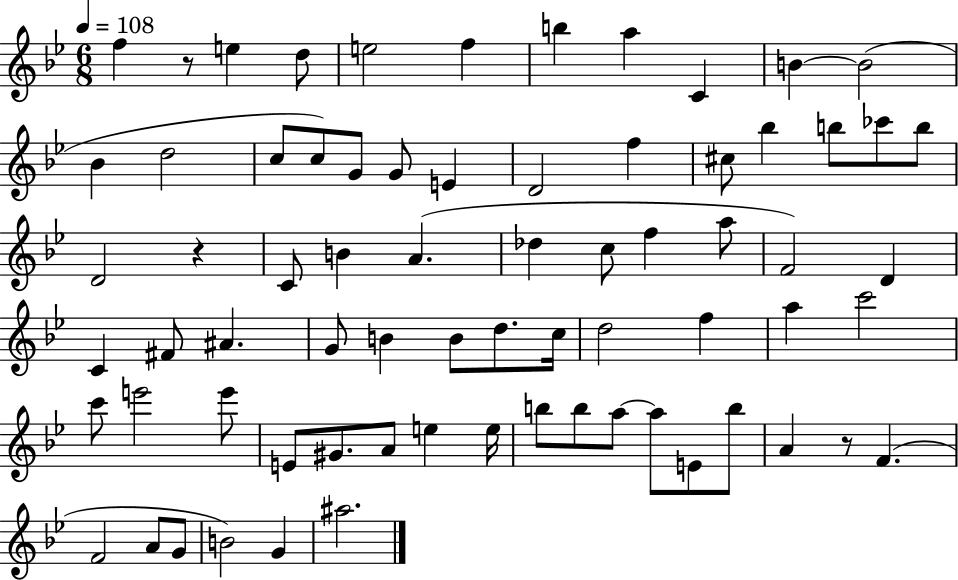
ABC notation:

X:1
T:
M:6/8
L:1/8
Q:1/4=108
K:Bb
f2 z =e2 d | =e4 f2 | =b2 a2 C2 | =B2- (=B4 |
B2 d4 | c c) G G =E2 | D4 f2 | ^c b2 =b _c' =b |
D4 z2 | C =B2 (A3 | _d2 c f2 a | F4) D2 |
C2 ^F ^A3 | G =B2 =B d3/2 c/2 | d4 f2 | a2 c'4 |
c' =e'4 =e' | =E ^G3/2 A =e2 =e/2 | =b =b a- a =E =b | A2 z (F3 |
F4 A G | =B4) G2 | ^a6 |]